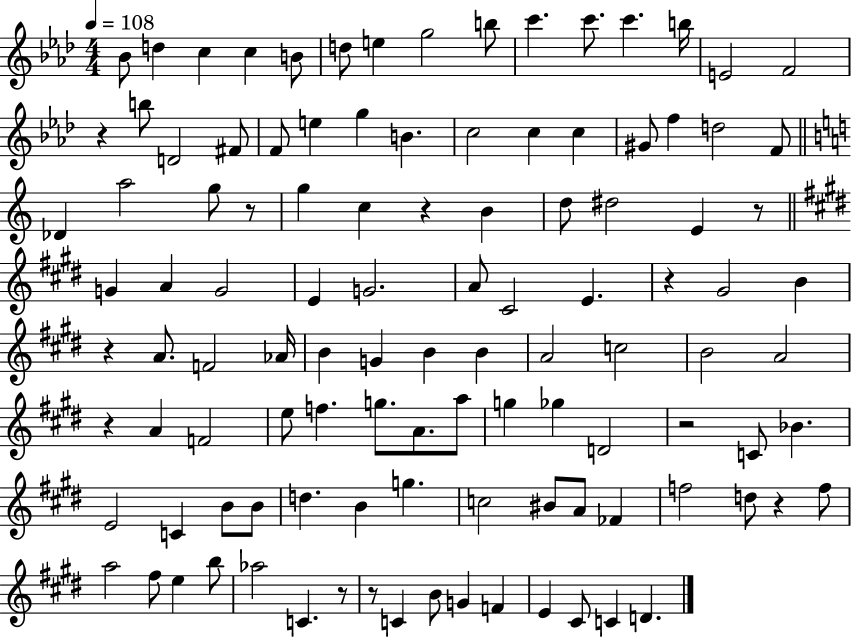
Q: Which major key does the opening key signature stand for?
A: Ab major